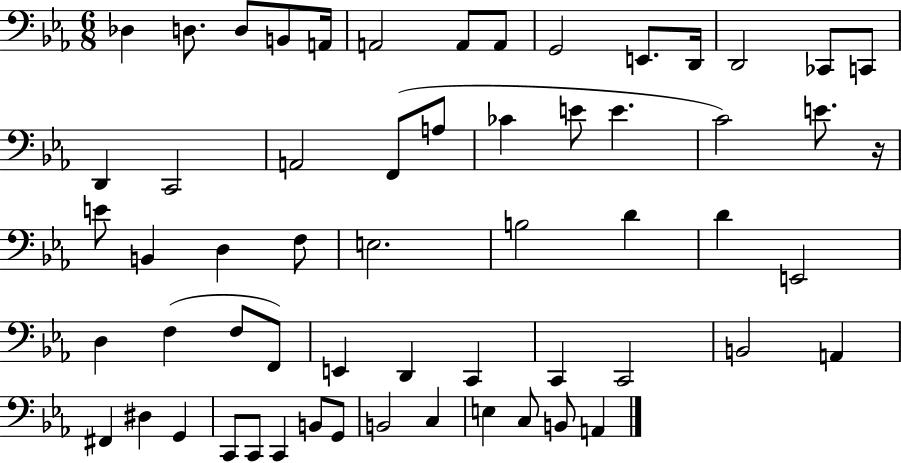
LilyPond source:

{
  \clef bass
  \numericTimeSignature
  \time 6/8
  \key ees \major
  des4 d8. d8 b,8 a,16 | a,2 a,8 a,8 | g,2 e,8. d,16 | d,2 ces,8 c,8 | \break d,4 c,2 | a,2 f,8( a8 | ces'4 e'8 e'4. | c'2) e'8. r16 | \break e'8 b,4 d4 f8 | e2. | b2 d'4 | d'4 e,2 | \break d4 f4( f8 f,8) | e,4 d,4 c,4 | c,4 c,2 | b,2 a,4 | \break fis,4 dis4 g,4 | c,8 c,8 c,4 b,8 g,8 | b,2 c4 | e4 c8 b,8 a,4 | \break \bar "|."
}